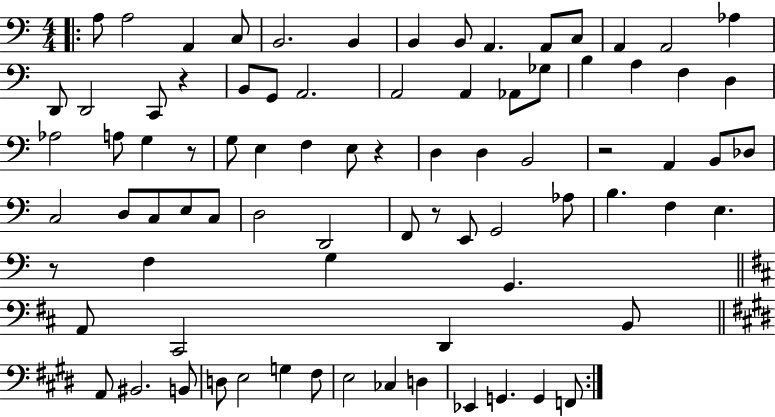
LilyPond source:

{
  \clef bass
  \numericTimeSignature
  \time 4/4
  \key c \major
  \repeat volta 2 { \bar ".|:" a8 a2 a,4 c8 | b,2. b,4 | b,4 b,8 a,4. a,8 c8 | a,4 a,2 aes4 | \break d,8 d,2 c,8 r4 | b,8 g,8 a,2. | a,2 a,4 aes,8 ges8 | b4 a4 f4 d4 | \break aes2 a8 g4 r8 | g8 e4 f4 e8 r4 | d4 d4 b,2 | r2 a,4 b,8 des8 | \break c2 d8 c8 e8 c8 | d2 d,2 | f,8 r8 e,8 g,2 aes8 | b4. f4 e4. | \break r8 f4 g4 g,4. | \bar "||" \break \key d \major a,8 cis,2 d,4 b,8 | \bar "||" \break \key e \major a,8 bis,2. b,8 | d8 e2 g4 fis8 | e2 ces4 d4 | ees,4 g,4. g,4 f,8 | \break }
}